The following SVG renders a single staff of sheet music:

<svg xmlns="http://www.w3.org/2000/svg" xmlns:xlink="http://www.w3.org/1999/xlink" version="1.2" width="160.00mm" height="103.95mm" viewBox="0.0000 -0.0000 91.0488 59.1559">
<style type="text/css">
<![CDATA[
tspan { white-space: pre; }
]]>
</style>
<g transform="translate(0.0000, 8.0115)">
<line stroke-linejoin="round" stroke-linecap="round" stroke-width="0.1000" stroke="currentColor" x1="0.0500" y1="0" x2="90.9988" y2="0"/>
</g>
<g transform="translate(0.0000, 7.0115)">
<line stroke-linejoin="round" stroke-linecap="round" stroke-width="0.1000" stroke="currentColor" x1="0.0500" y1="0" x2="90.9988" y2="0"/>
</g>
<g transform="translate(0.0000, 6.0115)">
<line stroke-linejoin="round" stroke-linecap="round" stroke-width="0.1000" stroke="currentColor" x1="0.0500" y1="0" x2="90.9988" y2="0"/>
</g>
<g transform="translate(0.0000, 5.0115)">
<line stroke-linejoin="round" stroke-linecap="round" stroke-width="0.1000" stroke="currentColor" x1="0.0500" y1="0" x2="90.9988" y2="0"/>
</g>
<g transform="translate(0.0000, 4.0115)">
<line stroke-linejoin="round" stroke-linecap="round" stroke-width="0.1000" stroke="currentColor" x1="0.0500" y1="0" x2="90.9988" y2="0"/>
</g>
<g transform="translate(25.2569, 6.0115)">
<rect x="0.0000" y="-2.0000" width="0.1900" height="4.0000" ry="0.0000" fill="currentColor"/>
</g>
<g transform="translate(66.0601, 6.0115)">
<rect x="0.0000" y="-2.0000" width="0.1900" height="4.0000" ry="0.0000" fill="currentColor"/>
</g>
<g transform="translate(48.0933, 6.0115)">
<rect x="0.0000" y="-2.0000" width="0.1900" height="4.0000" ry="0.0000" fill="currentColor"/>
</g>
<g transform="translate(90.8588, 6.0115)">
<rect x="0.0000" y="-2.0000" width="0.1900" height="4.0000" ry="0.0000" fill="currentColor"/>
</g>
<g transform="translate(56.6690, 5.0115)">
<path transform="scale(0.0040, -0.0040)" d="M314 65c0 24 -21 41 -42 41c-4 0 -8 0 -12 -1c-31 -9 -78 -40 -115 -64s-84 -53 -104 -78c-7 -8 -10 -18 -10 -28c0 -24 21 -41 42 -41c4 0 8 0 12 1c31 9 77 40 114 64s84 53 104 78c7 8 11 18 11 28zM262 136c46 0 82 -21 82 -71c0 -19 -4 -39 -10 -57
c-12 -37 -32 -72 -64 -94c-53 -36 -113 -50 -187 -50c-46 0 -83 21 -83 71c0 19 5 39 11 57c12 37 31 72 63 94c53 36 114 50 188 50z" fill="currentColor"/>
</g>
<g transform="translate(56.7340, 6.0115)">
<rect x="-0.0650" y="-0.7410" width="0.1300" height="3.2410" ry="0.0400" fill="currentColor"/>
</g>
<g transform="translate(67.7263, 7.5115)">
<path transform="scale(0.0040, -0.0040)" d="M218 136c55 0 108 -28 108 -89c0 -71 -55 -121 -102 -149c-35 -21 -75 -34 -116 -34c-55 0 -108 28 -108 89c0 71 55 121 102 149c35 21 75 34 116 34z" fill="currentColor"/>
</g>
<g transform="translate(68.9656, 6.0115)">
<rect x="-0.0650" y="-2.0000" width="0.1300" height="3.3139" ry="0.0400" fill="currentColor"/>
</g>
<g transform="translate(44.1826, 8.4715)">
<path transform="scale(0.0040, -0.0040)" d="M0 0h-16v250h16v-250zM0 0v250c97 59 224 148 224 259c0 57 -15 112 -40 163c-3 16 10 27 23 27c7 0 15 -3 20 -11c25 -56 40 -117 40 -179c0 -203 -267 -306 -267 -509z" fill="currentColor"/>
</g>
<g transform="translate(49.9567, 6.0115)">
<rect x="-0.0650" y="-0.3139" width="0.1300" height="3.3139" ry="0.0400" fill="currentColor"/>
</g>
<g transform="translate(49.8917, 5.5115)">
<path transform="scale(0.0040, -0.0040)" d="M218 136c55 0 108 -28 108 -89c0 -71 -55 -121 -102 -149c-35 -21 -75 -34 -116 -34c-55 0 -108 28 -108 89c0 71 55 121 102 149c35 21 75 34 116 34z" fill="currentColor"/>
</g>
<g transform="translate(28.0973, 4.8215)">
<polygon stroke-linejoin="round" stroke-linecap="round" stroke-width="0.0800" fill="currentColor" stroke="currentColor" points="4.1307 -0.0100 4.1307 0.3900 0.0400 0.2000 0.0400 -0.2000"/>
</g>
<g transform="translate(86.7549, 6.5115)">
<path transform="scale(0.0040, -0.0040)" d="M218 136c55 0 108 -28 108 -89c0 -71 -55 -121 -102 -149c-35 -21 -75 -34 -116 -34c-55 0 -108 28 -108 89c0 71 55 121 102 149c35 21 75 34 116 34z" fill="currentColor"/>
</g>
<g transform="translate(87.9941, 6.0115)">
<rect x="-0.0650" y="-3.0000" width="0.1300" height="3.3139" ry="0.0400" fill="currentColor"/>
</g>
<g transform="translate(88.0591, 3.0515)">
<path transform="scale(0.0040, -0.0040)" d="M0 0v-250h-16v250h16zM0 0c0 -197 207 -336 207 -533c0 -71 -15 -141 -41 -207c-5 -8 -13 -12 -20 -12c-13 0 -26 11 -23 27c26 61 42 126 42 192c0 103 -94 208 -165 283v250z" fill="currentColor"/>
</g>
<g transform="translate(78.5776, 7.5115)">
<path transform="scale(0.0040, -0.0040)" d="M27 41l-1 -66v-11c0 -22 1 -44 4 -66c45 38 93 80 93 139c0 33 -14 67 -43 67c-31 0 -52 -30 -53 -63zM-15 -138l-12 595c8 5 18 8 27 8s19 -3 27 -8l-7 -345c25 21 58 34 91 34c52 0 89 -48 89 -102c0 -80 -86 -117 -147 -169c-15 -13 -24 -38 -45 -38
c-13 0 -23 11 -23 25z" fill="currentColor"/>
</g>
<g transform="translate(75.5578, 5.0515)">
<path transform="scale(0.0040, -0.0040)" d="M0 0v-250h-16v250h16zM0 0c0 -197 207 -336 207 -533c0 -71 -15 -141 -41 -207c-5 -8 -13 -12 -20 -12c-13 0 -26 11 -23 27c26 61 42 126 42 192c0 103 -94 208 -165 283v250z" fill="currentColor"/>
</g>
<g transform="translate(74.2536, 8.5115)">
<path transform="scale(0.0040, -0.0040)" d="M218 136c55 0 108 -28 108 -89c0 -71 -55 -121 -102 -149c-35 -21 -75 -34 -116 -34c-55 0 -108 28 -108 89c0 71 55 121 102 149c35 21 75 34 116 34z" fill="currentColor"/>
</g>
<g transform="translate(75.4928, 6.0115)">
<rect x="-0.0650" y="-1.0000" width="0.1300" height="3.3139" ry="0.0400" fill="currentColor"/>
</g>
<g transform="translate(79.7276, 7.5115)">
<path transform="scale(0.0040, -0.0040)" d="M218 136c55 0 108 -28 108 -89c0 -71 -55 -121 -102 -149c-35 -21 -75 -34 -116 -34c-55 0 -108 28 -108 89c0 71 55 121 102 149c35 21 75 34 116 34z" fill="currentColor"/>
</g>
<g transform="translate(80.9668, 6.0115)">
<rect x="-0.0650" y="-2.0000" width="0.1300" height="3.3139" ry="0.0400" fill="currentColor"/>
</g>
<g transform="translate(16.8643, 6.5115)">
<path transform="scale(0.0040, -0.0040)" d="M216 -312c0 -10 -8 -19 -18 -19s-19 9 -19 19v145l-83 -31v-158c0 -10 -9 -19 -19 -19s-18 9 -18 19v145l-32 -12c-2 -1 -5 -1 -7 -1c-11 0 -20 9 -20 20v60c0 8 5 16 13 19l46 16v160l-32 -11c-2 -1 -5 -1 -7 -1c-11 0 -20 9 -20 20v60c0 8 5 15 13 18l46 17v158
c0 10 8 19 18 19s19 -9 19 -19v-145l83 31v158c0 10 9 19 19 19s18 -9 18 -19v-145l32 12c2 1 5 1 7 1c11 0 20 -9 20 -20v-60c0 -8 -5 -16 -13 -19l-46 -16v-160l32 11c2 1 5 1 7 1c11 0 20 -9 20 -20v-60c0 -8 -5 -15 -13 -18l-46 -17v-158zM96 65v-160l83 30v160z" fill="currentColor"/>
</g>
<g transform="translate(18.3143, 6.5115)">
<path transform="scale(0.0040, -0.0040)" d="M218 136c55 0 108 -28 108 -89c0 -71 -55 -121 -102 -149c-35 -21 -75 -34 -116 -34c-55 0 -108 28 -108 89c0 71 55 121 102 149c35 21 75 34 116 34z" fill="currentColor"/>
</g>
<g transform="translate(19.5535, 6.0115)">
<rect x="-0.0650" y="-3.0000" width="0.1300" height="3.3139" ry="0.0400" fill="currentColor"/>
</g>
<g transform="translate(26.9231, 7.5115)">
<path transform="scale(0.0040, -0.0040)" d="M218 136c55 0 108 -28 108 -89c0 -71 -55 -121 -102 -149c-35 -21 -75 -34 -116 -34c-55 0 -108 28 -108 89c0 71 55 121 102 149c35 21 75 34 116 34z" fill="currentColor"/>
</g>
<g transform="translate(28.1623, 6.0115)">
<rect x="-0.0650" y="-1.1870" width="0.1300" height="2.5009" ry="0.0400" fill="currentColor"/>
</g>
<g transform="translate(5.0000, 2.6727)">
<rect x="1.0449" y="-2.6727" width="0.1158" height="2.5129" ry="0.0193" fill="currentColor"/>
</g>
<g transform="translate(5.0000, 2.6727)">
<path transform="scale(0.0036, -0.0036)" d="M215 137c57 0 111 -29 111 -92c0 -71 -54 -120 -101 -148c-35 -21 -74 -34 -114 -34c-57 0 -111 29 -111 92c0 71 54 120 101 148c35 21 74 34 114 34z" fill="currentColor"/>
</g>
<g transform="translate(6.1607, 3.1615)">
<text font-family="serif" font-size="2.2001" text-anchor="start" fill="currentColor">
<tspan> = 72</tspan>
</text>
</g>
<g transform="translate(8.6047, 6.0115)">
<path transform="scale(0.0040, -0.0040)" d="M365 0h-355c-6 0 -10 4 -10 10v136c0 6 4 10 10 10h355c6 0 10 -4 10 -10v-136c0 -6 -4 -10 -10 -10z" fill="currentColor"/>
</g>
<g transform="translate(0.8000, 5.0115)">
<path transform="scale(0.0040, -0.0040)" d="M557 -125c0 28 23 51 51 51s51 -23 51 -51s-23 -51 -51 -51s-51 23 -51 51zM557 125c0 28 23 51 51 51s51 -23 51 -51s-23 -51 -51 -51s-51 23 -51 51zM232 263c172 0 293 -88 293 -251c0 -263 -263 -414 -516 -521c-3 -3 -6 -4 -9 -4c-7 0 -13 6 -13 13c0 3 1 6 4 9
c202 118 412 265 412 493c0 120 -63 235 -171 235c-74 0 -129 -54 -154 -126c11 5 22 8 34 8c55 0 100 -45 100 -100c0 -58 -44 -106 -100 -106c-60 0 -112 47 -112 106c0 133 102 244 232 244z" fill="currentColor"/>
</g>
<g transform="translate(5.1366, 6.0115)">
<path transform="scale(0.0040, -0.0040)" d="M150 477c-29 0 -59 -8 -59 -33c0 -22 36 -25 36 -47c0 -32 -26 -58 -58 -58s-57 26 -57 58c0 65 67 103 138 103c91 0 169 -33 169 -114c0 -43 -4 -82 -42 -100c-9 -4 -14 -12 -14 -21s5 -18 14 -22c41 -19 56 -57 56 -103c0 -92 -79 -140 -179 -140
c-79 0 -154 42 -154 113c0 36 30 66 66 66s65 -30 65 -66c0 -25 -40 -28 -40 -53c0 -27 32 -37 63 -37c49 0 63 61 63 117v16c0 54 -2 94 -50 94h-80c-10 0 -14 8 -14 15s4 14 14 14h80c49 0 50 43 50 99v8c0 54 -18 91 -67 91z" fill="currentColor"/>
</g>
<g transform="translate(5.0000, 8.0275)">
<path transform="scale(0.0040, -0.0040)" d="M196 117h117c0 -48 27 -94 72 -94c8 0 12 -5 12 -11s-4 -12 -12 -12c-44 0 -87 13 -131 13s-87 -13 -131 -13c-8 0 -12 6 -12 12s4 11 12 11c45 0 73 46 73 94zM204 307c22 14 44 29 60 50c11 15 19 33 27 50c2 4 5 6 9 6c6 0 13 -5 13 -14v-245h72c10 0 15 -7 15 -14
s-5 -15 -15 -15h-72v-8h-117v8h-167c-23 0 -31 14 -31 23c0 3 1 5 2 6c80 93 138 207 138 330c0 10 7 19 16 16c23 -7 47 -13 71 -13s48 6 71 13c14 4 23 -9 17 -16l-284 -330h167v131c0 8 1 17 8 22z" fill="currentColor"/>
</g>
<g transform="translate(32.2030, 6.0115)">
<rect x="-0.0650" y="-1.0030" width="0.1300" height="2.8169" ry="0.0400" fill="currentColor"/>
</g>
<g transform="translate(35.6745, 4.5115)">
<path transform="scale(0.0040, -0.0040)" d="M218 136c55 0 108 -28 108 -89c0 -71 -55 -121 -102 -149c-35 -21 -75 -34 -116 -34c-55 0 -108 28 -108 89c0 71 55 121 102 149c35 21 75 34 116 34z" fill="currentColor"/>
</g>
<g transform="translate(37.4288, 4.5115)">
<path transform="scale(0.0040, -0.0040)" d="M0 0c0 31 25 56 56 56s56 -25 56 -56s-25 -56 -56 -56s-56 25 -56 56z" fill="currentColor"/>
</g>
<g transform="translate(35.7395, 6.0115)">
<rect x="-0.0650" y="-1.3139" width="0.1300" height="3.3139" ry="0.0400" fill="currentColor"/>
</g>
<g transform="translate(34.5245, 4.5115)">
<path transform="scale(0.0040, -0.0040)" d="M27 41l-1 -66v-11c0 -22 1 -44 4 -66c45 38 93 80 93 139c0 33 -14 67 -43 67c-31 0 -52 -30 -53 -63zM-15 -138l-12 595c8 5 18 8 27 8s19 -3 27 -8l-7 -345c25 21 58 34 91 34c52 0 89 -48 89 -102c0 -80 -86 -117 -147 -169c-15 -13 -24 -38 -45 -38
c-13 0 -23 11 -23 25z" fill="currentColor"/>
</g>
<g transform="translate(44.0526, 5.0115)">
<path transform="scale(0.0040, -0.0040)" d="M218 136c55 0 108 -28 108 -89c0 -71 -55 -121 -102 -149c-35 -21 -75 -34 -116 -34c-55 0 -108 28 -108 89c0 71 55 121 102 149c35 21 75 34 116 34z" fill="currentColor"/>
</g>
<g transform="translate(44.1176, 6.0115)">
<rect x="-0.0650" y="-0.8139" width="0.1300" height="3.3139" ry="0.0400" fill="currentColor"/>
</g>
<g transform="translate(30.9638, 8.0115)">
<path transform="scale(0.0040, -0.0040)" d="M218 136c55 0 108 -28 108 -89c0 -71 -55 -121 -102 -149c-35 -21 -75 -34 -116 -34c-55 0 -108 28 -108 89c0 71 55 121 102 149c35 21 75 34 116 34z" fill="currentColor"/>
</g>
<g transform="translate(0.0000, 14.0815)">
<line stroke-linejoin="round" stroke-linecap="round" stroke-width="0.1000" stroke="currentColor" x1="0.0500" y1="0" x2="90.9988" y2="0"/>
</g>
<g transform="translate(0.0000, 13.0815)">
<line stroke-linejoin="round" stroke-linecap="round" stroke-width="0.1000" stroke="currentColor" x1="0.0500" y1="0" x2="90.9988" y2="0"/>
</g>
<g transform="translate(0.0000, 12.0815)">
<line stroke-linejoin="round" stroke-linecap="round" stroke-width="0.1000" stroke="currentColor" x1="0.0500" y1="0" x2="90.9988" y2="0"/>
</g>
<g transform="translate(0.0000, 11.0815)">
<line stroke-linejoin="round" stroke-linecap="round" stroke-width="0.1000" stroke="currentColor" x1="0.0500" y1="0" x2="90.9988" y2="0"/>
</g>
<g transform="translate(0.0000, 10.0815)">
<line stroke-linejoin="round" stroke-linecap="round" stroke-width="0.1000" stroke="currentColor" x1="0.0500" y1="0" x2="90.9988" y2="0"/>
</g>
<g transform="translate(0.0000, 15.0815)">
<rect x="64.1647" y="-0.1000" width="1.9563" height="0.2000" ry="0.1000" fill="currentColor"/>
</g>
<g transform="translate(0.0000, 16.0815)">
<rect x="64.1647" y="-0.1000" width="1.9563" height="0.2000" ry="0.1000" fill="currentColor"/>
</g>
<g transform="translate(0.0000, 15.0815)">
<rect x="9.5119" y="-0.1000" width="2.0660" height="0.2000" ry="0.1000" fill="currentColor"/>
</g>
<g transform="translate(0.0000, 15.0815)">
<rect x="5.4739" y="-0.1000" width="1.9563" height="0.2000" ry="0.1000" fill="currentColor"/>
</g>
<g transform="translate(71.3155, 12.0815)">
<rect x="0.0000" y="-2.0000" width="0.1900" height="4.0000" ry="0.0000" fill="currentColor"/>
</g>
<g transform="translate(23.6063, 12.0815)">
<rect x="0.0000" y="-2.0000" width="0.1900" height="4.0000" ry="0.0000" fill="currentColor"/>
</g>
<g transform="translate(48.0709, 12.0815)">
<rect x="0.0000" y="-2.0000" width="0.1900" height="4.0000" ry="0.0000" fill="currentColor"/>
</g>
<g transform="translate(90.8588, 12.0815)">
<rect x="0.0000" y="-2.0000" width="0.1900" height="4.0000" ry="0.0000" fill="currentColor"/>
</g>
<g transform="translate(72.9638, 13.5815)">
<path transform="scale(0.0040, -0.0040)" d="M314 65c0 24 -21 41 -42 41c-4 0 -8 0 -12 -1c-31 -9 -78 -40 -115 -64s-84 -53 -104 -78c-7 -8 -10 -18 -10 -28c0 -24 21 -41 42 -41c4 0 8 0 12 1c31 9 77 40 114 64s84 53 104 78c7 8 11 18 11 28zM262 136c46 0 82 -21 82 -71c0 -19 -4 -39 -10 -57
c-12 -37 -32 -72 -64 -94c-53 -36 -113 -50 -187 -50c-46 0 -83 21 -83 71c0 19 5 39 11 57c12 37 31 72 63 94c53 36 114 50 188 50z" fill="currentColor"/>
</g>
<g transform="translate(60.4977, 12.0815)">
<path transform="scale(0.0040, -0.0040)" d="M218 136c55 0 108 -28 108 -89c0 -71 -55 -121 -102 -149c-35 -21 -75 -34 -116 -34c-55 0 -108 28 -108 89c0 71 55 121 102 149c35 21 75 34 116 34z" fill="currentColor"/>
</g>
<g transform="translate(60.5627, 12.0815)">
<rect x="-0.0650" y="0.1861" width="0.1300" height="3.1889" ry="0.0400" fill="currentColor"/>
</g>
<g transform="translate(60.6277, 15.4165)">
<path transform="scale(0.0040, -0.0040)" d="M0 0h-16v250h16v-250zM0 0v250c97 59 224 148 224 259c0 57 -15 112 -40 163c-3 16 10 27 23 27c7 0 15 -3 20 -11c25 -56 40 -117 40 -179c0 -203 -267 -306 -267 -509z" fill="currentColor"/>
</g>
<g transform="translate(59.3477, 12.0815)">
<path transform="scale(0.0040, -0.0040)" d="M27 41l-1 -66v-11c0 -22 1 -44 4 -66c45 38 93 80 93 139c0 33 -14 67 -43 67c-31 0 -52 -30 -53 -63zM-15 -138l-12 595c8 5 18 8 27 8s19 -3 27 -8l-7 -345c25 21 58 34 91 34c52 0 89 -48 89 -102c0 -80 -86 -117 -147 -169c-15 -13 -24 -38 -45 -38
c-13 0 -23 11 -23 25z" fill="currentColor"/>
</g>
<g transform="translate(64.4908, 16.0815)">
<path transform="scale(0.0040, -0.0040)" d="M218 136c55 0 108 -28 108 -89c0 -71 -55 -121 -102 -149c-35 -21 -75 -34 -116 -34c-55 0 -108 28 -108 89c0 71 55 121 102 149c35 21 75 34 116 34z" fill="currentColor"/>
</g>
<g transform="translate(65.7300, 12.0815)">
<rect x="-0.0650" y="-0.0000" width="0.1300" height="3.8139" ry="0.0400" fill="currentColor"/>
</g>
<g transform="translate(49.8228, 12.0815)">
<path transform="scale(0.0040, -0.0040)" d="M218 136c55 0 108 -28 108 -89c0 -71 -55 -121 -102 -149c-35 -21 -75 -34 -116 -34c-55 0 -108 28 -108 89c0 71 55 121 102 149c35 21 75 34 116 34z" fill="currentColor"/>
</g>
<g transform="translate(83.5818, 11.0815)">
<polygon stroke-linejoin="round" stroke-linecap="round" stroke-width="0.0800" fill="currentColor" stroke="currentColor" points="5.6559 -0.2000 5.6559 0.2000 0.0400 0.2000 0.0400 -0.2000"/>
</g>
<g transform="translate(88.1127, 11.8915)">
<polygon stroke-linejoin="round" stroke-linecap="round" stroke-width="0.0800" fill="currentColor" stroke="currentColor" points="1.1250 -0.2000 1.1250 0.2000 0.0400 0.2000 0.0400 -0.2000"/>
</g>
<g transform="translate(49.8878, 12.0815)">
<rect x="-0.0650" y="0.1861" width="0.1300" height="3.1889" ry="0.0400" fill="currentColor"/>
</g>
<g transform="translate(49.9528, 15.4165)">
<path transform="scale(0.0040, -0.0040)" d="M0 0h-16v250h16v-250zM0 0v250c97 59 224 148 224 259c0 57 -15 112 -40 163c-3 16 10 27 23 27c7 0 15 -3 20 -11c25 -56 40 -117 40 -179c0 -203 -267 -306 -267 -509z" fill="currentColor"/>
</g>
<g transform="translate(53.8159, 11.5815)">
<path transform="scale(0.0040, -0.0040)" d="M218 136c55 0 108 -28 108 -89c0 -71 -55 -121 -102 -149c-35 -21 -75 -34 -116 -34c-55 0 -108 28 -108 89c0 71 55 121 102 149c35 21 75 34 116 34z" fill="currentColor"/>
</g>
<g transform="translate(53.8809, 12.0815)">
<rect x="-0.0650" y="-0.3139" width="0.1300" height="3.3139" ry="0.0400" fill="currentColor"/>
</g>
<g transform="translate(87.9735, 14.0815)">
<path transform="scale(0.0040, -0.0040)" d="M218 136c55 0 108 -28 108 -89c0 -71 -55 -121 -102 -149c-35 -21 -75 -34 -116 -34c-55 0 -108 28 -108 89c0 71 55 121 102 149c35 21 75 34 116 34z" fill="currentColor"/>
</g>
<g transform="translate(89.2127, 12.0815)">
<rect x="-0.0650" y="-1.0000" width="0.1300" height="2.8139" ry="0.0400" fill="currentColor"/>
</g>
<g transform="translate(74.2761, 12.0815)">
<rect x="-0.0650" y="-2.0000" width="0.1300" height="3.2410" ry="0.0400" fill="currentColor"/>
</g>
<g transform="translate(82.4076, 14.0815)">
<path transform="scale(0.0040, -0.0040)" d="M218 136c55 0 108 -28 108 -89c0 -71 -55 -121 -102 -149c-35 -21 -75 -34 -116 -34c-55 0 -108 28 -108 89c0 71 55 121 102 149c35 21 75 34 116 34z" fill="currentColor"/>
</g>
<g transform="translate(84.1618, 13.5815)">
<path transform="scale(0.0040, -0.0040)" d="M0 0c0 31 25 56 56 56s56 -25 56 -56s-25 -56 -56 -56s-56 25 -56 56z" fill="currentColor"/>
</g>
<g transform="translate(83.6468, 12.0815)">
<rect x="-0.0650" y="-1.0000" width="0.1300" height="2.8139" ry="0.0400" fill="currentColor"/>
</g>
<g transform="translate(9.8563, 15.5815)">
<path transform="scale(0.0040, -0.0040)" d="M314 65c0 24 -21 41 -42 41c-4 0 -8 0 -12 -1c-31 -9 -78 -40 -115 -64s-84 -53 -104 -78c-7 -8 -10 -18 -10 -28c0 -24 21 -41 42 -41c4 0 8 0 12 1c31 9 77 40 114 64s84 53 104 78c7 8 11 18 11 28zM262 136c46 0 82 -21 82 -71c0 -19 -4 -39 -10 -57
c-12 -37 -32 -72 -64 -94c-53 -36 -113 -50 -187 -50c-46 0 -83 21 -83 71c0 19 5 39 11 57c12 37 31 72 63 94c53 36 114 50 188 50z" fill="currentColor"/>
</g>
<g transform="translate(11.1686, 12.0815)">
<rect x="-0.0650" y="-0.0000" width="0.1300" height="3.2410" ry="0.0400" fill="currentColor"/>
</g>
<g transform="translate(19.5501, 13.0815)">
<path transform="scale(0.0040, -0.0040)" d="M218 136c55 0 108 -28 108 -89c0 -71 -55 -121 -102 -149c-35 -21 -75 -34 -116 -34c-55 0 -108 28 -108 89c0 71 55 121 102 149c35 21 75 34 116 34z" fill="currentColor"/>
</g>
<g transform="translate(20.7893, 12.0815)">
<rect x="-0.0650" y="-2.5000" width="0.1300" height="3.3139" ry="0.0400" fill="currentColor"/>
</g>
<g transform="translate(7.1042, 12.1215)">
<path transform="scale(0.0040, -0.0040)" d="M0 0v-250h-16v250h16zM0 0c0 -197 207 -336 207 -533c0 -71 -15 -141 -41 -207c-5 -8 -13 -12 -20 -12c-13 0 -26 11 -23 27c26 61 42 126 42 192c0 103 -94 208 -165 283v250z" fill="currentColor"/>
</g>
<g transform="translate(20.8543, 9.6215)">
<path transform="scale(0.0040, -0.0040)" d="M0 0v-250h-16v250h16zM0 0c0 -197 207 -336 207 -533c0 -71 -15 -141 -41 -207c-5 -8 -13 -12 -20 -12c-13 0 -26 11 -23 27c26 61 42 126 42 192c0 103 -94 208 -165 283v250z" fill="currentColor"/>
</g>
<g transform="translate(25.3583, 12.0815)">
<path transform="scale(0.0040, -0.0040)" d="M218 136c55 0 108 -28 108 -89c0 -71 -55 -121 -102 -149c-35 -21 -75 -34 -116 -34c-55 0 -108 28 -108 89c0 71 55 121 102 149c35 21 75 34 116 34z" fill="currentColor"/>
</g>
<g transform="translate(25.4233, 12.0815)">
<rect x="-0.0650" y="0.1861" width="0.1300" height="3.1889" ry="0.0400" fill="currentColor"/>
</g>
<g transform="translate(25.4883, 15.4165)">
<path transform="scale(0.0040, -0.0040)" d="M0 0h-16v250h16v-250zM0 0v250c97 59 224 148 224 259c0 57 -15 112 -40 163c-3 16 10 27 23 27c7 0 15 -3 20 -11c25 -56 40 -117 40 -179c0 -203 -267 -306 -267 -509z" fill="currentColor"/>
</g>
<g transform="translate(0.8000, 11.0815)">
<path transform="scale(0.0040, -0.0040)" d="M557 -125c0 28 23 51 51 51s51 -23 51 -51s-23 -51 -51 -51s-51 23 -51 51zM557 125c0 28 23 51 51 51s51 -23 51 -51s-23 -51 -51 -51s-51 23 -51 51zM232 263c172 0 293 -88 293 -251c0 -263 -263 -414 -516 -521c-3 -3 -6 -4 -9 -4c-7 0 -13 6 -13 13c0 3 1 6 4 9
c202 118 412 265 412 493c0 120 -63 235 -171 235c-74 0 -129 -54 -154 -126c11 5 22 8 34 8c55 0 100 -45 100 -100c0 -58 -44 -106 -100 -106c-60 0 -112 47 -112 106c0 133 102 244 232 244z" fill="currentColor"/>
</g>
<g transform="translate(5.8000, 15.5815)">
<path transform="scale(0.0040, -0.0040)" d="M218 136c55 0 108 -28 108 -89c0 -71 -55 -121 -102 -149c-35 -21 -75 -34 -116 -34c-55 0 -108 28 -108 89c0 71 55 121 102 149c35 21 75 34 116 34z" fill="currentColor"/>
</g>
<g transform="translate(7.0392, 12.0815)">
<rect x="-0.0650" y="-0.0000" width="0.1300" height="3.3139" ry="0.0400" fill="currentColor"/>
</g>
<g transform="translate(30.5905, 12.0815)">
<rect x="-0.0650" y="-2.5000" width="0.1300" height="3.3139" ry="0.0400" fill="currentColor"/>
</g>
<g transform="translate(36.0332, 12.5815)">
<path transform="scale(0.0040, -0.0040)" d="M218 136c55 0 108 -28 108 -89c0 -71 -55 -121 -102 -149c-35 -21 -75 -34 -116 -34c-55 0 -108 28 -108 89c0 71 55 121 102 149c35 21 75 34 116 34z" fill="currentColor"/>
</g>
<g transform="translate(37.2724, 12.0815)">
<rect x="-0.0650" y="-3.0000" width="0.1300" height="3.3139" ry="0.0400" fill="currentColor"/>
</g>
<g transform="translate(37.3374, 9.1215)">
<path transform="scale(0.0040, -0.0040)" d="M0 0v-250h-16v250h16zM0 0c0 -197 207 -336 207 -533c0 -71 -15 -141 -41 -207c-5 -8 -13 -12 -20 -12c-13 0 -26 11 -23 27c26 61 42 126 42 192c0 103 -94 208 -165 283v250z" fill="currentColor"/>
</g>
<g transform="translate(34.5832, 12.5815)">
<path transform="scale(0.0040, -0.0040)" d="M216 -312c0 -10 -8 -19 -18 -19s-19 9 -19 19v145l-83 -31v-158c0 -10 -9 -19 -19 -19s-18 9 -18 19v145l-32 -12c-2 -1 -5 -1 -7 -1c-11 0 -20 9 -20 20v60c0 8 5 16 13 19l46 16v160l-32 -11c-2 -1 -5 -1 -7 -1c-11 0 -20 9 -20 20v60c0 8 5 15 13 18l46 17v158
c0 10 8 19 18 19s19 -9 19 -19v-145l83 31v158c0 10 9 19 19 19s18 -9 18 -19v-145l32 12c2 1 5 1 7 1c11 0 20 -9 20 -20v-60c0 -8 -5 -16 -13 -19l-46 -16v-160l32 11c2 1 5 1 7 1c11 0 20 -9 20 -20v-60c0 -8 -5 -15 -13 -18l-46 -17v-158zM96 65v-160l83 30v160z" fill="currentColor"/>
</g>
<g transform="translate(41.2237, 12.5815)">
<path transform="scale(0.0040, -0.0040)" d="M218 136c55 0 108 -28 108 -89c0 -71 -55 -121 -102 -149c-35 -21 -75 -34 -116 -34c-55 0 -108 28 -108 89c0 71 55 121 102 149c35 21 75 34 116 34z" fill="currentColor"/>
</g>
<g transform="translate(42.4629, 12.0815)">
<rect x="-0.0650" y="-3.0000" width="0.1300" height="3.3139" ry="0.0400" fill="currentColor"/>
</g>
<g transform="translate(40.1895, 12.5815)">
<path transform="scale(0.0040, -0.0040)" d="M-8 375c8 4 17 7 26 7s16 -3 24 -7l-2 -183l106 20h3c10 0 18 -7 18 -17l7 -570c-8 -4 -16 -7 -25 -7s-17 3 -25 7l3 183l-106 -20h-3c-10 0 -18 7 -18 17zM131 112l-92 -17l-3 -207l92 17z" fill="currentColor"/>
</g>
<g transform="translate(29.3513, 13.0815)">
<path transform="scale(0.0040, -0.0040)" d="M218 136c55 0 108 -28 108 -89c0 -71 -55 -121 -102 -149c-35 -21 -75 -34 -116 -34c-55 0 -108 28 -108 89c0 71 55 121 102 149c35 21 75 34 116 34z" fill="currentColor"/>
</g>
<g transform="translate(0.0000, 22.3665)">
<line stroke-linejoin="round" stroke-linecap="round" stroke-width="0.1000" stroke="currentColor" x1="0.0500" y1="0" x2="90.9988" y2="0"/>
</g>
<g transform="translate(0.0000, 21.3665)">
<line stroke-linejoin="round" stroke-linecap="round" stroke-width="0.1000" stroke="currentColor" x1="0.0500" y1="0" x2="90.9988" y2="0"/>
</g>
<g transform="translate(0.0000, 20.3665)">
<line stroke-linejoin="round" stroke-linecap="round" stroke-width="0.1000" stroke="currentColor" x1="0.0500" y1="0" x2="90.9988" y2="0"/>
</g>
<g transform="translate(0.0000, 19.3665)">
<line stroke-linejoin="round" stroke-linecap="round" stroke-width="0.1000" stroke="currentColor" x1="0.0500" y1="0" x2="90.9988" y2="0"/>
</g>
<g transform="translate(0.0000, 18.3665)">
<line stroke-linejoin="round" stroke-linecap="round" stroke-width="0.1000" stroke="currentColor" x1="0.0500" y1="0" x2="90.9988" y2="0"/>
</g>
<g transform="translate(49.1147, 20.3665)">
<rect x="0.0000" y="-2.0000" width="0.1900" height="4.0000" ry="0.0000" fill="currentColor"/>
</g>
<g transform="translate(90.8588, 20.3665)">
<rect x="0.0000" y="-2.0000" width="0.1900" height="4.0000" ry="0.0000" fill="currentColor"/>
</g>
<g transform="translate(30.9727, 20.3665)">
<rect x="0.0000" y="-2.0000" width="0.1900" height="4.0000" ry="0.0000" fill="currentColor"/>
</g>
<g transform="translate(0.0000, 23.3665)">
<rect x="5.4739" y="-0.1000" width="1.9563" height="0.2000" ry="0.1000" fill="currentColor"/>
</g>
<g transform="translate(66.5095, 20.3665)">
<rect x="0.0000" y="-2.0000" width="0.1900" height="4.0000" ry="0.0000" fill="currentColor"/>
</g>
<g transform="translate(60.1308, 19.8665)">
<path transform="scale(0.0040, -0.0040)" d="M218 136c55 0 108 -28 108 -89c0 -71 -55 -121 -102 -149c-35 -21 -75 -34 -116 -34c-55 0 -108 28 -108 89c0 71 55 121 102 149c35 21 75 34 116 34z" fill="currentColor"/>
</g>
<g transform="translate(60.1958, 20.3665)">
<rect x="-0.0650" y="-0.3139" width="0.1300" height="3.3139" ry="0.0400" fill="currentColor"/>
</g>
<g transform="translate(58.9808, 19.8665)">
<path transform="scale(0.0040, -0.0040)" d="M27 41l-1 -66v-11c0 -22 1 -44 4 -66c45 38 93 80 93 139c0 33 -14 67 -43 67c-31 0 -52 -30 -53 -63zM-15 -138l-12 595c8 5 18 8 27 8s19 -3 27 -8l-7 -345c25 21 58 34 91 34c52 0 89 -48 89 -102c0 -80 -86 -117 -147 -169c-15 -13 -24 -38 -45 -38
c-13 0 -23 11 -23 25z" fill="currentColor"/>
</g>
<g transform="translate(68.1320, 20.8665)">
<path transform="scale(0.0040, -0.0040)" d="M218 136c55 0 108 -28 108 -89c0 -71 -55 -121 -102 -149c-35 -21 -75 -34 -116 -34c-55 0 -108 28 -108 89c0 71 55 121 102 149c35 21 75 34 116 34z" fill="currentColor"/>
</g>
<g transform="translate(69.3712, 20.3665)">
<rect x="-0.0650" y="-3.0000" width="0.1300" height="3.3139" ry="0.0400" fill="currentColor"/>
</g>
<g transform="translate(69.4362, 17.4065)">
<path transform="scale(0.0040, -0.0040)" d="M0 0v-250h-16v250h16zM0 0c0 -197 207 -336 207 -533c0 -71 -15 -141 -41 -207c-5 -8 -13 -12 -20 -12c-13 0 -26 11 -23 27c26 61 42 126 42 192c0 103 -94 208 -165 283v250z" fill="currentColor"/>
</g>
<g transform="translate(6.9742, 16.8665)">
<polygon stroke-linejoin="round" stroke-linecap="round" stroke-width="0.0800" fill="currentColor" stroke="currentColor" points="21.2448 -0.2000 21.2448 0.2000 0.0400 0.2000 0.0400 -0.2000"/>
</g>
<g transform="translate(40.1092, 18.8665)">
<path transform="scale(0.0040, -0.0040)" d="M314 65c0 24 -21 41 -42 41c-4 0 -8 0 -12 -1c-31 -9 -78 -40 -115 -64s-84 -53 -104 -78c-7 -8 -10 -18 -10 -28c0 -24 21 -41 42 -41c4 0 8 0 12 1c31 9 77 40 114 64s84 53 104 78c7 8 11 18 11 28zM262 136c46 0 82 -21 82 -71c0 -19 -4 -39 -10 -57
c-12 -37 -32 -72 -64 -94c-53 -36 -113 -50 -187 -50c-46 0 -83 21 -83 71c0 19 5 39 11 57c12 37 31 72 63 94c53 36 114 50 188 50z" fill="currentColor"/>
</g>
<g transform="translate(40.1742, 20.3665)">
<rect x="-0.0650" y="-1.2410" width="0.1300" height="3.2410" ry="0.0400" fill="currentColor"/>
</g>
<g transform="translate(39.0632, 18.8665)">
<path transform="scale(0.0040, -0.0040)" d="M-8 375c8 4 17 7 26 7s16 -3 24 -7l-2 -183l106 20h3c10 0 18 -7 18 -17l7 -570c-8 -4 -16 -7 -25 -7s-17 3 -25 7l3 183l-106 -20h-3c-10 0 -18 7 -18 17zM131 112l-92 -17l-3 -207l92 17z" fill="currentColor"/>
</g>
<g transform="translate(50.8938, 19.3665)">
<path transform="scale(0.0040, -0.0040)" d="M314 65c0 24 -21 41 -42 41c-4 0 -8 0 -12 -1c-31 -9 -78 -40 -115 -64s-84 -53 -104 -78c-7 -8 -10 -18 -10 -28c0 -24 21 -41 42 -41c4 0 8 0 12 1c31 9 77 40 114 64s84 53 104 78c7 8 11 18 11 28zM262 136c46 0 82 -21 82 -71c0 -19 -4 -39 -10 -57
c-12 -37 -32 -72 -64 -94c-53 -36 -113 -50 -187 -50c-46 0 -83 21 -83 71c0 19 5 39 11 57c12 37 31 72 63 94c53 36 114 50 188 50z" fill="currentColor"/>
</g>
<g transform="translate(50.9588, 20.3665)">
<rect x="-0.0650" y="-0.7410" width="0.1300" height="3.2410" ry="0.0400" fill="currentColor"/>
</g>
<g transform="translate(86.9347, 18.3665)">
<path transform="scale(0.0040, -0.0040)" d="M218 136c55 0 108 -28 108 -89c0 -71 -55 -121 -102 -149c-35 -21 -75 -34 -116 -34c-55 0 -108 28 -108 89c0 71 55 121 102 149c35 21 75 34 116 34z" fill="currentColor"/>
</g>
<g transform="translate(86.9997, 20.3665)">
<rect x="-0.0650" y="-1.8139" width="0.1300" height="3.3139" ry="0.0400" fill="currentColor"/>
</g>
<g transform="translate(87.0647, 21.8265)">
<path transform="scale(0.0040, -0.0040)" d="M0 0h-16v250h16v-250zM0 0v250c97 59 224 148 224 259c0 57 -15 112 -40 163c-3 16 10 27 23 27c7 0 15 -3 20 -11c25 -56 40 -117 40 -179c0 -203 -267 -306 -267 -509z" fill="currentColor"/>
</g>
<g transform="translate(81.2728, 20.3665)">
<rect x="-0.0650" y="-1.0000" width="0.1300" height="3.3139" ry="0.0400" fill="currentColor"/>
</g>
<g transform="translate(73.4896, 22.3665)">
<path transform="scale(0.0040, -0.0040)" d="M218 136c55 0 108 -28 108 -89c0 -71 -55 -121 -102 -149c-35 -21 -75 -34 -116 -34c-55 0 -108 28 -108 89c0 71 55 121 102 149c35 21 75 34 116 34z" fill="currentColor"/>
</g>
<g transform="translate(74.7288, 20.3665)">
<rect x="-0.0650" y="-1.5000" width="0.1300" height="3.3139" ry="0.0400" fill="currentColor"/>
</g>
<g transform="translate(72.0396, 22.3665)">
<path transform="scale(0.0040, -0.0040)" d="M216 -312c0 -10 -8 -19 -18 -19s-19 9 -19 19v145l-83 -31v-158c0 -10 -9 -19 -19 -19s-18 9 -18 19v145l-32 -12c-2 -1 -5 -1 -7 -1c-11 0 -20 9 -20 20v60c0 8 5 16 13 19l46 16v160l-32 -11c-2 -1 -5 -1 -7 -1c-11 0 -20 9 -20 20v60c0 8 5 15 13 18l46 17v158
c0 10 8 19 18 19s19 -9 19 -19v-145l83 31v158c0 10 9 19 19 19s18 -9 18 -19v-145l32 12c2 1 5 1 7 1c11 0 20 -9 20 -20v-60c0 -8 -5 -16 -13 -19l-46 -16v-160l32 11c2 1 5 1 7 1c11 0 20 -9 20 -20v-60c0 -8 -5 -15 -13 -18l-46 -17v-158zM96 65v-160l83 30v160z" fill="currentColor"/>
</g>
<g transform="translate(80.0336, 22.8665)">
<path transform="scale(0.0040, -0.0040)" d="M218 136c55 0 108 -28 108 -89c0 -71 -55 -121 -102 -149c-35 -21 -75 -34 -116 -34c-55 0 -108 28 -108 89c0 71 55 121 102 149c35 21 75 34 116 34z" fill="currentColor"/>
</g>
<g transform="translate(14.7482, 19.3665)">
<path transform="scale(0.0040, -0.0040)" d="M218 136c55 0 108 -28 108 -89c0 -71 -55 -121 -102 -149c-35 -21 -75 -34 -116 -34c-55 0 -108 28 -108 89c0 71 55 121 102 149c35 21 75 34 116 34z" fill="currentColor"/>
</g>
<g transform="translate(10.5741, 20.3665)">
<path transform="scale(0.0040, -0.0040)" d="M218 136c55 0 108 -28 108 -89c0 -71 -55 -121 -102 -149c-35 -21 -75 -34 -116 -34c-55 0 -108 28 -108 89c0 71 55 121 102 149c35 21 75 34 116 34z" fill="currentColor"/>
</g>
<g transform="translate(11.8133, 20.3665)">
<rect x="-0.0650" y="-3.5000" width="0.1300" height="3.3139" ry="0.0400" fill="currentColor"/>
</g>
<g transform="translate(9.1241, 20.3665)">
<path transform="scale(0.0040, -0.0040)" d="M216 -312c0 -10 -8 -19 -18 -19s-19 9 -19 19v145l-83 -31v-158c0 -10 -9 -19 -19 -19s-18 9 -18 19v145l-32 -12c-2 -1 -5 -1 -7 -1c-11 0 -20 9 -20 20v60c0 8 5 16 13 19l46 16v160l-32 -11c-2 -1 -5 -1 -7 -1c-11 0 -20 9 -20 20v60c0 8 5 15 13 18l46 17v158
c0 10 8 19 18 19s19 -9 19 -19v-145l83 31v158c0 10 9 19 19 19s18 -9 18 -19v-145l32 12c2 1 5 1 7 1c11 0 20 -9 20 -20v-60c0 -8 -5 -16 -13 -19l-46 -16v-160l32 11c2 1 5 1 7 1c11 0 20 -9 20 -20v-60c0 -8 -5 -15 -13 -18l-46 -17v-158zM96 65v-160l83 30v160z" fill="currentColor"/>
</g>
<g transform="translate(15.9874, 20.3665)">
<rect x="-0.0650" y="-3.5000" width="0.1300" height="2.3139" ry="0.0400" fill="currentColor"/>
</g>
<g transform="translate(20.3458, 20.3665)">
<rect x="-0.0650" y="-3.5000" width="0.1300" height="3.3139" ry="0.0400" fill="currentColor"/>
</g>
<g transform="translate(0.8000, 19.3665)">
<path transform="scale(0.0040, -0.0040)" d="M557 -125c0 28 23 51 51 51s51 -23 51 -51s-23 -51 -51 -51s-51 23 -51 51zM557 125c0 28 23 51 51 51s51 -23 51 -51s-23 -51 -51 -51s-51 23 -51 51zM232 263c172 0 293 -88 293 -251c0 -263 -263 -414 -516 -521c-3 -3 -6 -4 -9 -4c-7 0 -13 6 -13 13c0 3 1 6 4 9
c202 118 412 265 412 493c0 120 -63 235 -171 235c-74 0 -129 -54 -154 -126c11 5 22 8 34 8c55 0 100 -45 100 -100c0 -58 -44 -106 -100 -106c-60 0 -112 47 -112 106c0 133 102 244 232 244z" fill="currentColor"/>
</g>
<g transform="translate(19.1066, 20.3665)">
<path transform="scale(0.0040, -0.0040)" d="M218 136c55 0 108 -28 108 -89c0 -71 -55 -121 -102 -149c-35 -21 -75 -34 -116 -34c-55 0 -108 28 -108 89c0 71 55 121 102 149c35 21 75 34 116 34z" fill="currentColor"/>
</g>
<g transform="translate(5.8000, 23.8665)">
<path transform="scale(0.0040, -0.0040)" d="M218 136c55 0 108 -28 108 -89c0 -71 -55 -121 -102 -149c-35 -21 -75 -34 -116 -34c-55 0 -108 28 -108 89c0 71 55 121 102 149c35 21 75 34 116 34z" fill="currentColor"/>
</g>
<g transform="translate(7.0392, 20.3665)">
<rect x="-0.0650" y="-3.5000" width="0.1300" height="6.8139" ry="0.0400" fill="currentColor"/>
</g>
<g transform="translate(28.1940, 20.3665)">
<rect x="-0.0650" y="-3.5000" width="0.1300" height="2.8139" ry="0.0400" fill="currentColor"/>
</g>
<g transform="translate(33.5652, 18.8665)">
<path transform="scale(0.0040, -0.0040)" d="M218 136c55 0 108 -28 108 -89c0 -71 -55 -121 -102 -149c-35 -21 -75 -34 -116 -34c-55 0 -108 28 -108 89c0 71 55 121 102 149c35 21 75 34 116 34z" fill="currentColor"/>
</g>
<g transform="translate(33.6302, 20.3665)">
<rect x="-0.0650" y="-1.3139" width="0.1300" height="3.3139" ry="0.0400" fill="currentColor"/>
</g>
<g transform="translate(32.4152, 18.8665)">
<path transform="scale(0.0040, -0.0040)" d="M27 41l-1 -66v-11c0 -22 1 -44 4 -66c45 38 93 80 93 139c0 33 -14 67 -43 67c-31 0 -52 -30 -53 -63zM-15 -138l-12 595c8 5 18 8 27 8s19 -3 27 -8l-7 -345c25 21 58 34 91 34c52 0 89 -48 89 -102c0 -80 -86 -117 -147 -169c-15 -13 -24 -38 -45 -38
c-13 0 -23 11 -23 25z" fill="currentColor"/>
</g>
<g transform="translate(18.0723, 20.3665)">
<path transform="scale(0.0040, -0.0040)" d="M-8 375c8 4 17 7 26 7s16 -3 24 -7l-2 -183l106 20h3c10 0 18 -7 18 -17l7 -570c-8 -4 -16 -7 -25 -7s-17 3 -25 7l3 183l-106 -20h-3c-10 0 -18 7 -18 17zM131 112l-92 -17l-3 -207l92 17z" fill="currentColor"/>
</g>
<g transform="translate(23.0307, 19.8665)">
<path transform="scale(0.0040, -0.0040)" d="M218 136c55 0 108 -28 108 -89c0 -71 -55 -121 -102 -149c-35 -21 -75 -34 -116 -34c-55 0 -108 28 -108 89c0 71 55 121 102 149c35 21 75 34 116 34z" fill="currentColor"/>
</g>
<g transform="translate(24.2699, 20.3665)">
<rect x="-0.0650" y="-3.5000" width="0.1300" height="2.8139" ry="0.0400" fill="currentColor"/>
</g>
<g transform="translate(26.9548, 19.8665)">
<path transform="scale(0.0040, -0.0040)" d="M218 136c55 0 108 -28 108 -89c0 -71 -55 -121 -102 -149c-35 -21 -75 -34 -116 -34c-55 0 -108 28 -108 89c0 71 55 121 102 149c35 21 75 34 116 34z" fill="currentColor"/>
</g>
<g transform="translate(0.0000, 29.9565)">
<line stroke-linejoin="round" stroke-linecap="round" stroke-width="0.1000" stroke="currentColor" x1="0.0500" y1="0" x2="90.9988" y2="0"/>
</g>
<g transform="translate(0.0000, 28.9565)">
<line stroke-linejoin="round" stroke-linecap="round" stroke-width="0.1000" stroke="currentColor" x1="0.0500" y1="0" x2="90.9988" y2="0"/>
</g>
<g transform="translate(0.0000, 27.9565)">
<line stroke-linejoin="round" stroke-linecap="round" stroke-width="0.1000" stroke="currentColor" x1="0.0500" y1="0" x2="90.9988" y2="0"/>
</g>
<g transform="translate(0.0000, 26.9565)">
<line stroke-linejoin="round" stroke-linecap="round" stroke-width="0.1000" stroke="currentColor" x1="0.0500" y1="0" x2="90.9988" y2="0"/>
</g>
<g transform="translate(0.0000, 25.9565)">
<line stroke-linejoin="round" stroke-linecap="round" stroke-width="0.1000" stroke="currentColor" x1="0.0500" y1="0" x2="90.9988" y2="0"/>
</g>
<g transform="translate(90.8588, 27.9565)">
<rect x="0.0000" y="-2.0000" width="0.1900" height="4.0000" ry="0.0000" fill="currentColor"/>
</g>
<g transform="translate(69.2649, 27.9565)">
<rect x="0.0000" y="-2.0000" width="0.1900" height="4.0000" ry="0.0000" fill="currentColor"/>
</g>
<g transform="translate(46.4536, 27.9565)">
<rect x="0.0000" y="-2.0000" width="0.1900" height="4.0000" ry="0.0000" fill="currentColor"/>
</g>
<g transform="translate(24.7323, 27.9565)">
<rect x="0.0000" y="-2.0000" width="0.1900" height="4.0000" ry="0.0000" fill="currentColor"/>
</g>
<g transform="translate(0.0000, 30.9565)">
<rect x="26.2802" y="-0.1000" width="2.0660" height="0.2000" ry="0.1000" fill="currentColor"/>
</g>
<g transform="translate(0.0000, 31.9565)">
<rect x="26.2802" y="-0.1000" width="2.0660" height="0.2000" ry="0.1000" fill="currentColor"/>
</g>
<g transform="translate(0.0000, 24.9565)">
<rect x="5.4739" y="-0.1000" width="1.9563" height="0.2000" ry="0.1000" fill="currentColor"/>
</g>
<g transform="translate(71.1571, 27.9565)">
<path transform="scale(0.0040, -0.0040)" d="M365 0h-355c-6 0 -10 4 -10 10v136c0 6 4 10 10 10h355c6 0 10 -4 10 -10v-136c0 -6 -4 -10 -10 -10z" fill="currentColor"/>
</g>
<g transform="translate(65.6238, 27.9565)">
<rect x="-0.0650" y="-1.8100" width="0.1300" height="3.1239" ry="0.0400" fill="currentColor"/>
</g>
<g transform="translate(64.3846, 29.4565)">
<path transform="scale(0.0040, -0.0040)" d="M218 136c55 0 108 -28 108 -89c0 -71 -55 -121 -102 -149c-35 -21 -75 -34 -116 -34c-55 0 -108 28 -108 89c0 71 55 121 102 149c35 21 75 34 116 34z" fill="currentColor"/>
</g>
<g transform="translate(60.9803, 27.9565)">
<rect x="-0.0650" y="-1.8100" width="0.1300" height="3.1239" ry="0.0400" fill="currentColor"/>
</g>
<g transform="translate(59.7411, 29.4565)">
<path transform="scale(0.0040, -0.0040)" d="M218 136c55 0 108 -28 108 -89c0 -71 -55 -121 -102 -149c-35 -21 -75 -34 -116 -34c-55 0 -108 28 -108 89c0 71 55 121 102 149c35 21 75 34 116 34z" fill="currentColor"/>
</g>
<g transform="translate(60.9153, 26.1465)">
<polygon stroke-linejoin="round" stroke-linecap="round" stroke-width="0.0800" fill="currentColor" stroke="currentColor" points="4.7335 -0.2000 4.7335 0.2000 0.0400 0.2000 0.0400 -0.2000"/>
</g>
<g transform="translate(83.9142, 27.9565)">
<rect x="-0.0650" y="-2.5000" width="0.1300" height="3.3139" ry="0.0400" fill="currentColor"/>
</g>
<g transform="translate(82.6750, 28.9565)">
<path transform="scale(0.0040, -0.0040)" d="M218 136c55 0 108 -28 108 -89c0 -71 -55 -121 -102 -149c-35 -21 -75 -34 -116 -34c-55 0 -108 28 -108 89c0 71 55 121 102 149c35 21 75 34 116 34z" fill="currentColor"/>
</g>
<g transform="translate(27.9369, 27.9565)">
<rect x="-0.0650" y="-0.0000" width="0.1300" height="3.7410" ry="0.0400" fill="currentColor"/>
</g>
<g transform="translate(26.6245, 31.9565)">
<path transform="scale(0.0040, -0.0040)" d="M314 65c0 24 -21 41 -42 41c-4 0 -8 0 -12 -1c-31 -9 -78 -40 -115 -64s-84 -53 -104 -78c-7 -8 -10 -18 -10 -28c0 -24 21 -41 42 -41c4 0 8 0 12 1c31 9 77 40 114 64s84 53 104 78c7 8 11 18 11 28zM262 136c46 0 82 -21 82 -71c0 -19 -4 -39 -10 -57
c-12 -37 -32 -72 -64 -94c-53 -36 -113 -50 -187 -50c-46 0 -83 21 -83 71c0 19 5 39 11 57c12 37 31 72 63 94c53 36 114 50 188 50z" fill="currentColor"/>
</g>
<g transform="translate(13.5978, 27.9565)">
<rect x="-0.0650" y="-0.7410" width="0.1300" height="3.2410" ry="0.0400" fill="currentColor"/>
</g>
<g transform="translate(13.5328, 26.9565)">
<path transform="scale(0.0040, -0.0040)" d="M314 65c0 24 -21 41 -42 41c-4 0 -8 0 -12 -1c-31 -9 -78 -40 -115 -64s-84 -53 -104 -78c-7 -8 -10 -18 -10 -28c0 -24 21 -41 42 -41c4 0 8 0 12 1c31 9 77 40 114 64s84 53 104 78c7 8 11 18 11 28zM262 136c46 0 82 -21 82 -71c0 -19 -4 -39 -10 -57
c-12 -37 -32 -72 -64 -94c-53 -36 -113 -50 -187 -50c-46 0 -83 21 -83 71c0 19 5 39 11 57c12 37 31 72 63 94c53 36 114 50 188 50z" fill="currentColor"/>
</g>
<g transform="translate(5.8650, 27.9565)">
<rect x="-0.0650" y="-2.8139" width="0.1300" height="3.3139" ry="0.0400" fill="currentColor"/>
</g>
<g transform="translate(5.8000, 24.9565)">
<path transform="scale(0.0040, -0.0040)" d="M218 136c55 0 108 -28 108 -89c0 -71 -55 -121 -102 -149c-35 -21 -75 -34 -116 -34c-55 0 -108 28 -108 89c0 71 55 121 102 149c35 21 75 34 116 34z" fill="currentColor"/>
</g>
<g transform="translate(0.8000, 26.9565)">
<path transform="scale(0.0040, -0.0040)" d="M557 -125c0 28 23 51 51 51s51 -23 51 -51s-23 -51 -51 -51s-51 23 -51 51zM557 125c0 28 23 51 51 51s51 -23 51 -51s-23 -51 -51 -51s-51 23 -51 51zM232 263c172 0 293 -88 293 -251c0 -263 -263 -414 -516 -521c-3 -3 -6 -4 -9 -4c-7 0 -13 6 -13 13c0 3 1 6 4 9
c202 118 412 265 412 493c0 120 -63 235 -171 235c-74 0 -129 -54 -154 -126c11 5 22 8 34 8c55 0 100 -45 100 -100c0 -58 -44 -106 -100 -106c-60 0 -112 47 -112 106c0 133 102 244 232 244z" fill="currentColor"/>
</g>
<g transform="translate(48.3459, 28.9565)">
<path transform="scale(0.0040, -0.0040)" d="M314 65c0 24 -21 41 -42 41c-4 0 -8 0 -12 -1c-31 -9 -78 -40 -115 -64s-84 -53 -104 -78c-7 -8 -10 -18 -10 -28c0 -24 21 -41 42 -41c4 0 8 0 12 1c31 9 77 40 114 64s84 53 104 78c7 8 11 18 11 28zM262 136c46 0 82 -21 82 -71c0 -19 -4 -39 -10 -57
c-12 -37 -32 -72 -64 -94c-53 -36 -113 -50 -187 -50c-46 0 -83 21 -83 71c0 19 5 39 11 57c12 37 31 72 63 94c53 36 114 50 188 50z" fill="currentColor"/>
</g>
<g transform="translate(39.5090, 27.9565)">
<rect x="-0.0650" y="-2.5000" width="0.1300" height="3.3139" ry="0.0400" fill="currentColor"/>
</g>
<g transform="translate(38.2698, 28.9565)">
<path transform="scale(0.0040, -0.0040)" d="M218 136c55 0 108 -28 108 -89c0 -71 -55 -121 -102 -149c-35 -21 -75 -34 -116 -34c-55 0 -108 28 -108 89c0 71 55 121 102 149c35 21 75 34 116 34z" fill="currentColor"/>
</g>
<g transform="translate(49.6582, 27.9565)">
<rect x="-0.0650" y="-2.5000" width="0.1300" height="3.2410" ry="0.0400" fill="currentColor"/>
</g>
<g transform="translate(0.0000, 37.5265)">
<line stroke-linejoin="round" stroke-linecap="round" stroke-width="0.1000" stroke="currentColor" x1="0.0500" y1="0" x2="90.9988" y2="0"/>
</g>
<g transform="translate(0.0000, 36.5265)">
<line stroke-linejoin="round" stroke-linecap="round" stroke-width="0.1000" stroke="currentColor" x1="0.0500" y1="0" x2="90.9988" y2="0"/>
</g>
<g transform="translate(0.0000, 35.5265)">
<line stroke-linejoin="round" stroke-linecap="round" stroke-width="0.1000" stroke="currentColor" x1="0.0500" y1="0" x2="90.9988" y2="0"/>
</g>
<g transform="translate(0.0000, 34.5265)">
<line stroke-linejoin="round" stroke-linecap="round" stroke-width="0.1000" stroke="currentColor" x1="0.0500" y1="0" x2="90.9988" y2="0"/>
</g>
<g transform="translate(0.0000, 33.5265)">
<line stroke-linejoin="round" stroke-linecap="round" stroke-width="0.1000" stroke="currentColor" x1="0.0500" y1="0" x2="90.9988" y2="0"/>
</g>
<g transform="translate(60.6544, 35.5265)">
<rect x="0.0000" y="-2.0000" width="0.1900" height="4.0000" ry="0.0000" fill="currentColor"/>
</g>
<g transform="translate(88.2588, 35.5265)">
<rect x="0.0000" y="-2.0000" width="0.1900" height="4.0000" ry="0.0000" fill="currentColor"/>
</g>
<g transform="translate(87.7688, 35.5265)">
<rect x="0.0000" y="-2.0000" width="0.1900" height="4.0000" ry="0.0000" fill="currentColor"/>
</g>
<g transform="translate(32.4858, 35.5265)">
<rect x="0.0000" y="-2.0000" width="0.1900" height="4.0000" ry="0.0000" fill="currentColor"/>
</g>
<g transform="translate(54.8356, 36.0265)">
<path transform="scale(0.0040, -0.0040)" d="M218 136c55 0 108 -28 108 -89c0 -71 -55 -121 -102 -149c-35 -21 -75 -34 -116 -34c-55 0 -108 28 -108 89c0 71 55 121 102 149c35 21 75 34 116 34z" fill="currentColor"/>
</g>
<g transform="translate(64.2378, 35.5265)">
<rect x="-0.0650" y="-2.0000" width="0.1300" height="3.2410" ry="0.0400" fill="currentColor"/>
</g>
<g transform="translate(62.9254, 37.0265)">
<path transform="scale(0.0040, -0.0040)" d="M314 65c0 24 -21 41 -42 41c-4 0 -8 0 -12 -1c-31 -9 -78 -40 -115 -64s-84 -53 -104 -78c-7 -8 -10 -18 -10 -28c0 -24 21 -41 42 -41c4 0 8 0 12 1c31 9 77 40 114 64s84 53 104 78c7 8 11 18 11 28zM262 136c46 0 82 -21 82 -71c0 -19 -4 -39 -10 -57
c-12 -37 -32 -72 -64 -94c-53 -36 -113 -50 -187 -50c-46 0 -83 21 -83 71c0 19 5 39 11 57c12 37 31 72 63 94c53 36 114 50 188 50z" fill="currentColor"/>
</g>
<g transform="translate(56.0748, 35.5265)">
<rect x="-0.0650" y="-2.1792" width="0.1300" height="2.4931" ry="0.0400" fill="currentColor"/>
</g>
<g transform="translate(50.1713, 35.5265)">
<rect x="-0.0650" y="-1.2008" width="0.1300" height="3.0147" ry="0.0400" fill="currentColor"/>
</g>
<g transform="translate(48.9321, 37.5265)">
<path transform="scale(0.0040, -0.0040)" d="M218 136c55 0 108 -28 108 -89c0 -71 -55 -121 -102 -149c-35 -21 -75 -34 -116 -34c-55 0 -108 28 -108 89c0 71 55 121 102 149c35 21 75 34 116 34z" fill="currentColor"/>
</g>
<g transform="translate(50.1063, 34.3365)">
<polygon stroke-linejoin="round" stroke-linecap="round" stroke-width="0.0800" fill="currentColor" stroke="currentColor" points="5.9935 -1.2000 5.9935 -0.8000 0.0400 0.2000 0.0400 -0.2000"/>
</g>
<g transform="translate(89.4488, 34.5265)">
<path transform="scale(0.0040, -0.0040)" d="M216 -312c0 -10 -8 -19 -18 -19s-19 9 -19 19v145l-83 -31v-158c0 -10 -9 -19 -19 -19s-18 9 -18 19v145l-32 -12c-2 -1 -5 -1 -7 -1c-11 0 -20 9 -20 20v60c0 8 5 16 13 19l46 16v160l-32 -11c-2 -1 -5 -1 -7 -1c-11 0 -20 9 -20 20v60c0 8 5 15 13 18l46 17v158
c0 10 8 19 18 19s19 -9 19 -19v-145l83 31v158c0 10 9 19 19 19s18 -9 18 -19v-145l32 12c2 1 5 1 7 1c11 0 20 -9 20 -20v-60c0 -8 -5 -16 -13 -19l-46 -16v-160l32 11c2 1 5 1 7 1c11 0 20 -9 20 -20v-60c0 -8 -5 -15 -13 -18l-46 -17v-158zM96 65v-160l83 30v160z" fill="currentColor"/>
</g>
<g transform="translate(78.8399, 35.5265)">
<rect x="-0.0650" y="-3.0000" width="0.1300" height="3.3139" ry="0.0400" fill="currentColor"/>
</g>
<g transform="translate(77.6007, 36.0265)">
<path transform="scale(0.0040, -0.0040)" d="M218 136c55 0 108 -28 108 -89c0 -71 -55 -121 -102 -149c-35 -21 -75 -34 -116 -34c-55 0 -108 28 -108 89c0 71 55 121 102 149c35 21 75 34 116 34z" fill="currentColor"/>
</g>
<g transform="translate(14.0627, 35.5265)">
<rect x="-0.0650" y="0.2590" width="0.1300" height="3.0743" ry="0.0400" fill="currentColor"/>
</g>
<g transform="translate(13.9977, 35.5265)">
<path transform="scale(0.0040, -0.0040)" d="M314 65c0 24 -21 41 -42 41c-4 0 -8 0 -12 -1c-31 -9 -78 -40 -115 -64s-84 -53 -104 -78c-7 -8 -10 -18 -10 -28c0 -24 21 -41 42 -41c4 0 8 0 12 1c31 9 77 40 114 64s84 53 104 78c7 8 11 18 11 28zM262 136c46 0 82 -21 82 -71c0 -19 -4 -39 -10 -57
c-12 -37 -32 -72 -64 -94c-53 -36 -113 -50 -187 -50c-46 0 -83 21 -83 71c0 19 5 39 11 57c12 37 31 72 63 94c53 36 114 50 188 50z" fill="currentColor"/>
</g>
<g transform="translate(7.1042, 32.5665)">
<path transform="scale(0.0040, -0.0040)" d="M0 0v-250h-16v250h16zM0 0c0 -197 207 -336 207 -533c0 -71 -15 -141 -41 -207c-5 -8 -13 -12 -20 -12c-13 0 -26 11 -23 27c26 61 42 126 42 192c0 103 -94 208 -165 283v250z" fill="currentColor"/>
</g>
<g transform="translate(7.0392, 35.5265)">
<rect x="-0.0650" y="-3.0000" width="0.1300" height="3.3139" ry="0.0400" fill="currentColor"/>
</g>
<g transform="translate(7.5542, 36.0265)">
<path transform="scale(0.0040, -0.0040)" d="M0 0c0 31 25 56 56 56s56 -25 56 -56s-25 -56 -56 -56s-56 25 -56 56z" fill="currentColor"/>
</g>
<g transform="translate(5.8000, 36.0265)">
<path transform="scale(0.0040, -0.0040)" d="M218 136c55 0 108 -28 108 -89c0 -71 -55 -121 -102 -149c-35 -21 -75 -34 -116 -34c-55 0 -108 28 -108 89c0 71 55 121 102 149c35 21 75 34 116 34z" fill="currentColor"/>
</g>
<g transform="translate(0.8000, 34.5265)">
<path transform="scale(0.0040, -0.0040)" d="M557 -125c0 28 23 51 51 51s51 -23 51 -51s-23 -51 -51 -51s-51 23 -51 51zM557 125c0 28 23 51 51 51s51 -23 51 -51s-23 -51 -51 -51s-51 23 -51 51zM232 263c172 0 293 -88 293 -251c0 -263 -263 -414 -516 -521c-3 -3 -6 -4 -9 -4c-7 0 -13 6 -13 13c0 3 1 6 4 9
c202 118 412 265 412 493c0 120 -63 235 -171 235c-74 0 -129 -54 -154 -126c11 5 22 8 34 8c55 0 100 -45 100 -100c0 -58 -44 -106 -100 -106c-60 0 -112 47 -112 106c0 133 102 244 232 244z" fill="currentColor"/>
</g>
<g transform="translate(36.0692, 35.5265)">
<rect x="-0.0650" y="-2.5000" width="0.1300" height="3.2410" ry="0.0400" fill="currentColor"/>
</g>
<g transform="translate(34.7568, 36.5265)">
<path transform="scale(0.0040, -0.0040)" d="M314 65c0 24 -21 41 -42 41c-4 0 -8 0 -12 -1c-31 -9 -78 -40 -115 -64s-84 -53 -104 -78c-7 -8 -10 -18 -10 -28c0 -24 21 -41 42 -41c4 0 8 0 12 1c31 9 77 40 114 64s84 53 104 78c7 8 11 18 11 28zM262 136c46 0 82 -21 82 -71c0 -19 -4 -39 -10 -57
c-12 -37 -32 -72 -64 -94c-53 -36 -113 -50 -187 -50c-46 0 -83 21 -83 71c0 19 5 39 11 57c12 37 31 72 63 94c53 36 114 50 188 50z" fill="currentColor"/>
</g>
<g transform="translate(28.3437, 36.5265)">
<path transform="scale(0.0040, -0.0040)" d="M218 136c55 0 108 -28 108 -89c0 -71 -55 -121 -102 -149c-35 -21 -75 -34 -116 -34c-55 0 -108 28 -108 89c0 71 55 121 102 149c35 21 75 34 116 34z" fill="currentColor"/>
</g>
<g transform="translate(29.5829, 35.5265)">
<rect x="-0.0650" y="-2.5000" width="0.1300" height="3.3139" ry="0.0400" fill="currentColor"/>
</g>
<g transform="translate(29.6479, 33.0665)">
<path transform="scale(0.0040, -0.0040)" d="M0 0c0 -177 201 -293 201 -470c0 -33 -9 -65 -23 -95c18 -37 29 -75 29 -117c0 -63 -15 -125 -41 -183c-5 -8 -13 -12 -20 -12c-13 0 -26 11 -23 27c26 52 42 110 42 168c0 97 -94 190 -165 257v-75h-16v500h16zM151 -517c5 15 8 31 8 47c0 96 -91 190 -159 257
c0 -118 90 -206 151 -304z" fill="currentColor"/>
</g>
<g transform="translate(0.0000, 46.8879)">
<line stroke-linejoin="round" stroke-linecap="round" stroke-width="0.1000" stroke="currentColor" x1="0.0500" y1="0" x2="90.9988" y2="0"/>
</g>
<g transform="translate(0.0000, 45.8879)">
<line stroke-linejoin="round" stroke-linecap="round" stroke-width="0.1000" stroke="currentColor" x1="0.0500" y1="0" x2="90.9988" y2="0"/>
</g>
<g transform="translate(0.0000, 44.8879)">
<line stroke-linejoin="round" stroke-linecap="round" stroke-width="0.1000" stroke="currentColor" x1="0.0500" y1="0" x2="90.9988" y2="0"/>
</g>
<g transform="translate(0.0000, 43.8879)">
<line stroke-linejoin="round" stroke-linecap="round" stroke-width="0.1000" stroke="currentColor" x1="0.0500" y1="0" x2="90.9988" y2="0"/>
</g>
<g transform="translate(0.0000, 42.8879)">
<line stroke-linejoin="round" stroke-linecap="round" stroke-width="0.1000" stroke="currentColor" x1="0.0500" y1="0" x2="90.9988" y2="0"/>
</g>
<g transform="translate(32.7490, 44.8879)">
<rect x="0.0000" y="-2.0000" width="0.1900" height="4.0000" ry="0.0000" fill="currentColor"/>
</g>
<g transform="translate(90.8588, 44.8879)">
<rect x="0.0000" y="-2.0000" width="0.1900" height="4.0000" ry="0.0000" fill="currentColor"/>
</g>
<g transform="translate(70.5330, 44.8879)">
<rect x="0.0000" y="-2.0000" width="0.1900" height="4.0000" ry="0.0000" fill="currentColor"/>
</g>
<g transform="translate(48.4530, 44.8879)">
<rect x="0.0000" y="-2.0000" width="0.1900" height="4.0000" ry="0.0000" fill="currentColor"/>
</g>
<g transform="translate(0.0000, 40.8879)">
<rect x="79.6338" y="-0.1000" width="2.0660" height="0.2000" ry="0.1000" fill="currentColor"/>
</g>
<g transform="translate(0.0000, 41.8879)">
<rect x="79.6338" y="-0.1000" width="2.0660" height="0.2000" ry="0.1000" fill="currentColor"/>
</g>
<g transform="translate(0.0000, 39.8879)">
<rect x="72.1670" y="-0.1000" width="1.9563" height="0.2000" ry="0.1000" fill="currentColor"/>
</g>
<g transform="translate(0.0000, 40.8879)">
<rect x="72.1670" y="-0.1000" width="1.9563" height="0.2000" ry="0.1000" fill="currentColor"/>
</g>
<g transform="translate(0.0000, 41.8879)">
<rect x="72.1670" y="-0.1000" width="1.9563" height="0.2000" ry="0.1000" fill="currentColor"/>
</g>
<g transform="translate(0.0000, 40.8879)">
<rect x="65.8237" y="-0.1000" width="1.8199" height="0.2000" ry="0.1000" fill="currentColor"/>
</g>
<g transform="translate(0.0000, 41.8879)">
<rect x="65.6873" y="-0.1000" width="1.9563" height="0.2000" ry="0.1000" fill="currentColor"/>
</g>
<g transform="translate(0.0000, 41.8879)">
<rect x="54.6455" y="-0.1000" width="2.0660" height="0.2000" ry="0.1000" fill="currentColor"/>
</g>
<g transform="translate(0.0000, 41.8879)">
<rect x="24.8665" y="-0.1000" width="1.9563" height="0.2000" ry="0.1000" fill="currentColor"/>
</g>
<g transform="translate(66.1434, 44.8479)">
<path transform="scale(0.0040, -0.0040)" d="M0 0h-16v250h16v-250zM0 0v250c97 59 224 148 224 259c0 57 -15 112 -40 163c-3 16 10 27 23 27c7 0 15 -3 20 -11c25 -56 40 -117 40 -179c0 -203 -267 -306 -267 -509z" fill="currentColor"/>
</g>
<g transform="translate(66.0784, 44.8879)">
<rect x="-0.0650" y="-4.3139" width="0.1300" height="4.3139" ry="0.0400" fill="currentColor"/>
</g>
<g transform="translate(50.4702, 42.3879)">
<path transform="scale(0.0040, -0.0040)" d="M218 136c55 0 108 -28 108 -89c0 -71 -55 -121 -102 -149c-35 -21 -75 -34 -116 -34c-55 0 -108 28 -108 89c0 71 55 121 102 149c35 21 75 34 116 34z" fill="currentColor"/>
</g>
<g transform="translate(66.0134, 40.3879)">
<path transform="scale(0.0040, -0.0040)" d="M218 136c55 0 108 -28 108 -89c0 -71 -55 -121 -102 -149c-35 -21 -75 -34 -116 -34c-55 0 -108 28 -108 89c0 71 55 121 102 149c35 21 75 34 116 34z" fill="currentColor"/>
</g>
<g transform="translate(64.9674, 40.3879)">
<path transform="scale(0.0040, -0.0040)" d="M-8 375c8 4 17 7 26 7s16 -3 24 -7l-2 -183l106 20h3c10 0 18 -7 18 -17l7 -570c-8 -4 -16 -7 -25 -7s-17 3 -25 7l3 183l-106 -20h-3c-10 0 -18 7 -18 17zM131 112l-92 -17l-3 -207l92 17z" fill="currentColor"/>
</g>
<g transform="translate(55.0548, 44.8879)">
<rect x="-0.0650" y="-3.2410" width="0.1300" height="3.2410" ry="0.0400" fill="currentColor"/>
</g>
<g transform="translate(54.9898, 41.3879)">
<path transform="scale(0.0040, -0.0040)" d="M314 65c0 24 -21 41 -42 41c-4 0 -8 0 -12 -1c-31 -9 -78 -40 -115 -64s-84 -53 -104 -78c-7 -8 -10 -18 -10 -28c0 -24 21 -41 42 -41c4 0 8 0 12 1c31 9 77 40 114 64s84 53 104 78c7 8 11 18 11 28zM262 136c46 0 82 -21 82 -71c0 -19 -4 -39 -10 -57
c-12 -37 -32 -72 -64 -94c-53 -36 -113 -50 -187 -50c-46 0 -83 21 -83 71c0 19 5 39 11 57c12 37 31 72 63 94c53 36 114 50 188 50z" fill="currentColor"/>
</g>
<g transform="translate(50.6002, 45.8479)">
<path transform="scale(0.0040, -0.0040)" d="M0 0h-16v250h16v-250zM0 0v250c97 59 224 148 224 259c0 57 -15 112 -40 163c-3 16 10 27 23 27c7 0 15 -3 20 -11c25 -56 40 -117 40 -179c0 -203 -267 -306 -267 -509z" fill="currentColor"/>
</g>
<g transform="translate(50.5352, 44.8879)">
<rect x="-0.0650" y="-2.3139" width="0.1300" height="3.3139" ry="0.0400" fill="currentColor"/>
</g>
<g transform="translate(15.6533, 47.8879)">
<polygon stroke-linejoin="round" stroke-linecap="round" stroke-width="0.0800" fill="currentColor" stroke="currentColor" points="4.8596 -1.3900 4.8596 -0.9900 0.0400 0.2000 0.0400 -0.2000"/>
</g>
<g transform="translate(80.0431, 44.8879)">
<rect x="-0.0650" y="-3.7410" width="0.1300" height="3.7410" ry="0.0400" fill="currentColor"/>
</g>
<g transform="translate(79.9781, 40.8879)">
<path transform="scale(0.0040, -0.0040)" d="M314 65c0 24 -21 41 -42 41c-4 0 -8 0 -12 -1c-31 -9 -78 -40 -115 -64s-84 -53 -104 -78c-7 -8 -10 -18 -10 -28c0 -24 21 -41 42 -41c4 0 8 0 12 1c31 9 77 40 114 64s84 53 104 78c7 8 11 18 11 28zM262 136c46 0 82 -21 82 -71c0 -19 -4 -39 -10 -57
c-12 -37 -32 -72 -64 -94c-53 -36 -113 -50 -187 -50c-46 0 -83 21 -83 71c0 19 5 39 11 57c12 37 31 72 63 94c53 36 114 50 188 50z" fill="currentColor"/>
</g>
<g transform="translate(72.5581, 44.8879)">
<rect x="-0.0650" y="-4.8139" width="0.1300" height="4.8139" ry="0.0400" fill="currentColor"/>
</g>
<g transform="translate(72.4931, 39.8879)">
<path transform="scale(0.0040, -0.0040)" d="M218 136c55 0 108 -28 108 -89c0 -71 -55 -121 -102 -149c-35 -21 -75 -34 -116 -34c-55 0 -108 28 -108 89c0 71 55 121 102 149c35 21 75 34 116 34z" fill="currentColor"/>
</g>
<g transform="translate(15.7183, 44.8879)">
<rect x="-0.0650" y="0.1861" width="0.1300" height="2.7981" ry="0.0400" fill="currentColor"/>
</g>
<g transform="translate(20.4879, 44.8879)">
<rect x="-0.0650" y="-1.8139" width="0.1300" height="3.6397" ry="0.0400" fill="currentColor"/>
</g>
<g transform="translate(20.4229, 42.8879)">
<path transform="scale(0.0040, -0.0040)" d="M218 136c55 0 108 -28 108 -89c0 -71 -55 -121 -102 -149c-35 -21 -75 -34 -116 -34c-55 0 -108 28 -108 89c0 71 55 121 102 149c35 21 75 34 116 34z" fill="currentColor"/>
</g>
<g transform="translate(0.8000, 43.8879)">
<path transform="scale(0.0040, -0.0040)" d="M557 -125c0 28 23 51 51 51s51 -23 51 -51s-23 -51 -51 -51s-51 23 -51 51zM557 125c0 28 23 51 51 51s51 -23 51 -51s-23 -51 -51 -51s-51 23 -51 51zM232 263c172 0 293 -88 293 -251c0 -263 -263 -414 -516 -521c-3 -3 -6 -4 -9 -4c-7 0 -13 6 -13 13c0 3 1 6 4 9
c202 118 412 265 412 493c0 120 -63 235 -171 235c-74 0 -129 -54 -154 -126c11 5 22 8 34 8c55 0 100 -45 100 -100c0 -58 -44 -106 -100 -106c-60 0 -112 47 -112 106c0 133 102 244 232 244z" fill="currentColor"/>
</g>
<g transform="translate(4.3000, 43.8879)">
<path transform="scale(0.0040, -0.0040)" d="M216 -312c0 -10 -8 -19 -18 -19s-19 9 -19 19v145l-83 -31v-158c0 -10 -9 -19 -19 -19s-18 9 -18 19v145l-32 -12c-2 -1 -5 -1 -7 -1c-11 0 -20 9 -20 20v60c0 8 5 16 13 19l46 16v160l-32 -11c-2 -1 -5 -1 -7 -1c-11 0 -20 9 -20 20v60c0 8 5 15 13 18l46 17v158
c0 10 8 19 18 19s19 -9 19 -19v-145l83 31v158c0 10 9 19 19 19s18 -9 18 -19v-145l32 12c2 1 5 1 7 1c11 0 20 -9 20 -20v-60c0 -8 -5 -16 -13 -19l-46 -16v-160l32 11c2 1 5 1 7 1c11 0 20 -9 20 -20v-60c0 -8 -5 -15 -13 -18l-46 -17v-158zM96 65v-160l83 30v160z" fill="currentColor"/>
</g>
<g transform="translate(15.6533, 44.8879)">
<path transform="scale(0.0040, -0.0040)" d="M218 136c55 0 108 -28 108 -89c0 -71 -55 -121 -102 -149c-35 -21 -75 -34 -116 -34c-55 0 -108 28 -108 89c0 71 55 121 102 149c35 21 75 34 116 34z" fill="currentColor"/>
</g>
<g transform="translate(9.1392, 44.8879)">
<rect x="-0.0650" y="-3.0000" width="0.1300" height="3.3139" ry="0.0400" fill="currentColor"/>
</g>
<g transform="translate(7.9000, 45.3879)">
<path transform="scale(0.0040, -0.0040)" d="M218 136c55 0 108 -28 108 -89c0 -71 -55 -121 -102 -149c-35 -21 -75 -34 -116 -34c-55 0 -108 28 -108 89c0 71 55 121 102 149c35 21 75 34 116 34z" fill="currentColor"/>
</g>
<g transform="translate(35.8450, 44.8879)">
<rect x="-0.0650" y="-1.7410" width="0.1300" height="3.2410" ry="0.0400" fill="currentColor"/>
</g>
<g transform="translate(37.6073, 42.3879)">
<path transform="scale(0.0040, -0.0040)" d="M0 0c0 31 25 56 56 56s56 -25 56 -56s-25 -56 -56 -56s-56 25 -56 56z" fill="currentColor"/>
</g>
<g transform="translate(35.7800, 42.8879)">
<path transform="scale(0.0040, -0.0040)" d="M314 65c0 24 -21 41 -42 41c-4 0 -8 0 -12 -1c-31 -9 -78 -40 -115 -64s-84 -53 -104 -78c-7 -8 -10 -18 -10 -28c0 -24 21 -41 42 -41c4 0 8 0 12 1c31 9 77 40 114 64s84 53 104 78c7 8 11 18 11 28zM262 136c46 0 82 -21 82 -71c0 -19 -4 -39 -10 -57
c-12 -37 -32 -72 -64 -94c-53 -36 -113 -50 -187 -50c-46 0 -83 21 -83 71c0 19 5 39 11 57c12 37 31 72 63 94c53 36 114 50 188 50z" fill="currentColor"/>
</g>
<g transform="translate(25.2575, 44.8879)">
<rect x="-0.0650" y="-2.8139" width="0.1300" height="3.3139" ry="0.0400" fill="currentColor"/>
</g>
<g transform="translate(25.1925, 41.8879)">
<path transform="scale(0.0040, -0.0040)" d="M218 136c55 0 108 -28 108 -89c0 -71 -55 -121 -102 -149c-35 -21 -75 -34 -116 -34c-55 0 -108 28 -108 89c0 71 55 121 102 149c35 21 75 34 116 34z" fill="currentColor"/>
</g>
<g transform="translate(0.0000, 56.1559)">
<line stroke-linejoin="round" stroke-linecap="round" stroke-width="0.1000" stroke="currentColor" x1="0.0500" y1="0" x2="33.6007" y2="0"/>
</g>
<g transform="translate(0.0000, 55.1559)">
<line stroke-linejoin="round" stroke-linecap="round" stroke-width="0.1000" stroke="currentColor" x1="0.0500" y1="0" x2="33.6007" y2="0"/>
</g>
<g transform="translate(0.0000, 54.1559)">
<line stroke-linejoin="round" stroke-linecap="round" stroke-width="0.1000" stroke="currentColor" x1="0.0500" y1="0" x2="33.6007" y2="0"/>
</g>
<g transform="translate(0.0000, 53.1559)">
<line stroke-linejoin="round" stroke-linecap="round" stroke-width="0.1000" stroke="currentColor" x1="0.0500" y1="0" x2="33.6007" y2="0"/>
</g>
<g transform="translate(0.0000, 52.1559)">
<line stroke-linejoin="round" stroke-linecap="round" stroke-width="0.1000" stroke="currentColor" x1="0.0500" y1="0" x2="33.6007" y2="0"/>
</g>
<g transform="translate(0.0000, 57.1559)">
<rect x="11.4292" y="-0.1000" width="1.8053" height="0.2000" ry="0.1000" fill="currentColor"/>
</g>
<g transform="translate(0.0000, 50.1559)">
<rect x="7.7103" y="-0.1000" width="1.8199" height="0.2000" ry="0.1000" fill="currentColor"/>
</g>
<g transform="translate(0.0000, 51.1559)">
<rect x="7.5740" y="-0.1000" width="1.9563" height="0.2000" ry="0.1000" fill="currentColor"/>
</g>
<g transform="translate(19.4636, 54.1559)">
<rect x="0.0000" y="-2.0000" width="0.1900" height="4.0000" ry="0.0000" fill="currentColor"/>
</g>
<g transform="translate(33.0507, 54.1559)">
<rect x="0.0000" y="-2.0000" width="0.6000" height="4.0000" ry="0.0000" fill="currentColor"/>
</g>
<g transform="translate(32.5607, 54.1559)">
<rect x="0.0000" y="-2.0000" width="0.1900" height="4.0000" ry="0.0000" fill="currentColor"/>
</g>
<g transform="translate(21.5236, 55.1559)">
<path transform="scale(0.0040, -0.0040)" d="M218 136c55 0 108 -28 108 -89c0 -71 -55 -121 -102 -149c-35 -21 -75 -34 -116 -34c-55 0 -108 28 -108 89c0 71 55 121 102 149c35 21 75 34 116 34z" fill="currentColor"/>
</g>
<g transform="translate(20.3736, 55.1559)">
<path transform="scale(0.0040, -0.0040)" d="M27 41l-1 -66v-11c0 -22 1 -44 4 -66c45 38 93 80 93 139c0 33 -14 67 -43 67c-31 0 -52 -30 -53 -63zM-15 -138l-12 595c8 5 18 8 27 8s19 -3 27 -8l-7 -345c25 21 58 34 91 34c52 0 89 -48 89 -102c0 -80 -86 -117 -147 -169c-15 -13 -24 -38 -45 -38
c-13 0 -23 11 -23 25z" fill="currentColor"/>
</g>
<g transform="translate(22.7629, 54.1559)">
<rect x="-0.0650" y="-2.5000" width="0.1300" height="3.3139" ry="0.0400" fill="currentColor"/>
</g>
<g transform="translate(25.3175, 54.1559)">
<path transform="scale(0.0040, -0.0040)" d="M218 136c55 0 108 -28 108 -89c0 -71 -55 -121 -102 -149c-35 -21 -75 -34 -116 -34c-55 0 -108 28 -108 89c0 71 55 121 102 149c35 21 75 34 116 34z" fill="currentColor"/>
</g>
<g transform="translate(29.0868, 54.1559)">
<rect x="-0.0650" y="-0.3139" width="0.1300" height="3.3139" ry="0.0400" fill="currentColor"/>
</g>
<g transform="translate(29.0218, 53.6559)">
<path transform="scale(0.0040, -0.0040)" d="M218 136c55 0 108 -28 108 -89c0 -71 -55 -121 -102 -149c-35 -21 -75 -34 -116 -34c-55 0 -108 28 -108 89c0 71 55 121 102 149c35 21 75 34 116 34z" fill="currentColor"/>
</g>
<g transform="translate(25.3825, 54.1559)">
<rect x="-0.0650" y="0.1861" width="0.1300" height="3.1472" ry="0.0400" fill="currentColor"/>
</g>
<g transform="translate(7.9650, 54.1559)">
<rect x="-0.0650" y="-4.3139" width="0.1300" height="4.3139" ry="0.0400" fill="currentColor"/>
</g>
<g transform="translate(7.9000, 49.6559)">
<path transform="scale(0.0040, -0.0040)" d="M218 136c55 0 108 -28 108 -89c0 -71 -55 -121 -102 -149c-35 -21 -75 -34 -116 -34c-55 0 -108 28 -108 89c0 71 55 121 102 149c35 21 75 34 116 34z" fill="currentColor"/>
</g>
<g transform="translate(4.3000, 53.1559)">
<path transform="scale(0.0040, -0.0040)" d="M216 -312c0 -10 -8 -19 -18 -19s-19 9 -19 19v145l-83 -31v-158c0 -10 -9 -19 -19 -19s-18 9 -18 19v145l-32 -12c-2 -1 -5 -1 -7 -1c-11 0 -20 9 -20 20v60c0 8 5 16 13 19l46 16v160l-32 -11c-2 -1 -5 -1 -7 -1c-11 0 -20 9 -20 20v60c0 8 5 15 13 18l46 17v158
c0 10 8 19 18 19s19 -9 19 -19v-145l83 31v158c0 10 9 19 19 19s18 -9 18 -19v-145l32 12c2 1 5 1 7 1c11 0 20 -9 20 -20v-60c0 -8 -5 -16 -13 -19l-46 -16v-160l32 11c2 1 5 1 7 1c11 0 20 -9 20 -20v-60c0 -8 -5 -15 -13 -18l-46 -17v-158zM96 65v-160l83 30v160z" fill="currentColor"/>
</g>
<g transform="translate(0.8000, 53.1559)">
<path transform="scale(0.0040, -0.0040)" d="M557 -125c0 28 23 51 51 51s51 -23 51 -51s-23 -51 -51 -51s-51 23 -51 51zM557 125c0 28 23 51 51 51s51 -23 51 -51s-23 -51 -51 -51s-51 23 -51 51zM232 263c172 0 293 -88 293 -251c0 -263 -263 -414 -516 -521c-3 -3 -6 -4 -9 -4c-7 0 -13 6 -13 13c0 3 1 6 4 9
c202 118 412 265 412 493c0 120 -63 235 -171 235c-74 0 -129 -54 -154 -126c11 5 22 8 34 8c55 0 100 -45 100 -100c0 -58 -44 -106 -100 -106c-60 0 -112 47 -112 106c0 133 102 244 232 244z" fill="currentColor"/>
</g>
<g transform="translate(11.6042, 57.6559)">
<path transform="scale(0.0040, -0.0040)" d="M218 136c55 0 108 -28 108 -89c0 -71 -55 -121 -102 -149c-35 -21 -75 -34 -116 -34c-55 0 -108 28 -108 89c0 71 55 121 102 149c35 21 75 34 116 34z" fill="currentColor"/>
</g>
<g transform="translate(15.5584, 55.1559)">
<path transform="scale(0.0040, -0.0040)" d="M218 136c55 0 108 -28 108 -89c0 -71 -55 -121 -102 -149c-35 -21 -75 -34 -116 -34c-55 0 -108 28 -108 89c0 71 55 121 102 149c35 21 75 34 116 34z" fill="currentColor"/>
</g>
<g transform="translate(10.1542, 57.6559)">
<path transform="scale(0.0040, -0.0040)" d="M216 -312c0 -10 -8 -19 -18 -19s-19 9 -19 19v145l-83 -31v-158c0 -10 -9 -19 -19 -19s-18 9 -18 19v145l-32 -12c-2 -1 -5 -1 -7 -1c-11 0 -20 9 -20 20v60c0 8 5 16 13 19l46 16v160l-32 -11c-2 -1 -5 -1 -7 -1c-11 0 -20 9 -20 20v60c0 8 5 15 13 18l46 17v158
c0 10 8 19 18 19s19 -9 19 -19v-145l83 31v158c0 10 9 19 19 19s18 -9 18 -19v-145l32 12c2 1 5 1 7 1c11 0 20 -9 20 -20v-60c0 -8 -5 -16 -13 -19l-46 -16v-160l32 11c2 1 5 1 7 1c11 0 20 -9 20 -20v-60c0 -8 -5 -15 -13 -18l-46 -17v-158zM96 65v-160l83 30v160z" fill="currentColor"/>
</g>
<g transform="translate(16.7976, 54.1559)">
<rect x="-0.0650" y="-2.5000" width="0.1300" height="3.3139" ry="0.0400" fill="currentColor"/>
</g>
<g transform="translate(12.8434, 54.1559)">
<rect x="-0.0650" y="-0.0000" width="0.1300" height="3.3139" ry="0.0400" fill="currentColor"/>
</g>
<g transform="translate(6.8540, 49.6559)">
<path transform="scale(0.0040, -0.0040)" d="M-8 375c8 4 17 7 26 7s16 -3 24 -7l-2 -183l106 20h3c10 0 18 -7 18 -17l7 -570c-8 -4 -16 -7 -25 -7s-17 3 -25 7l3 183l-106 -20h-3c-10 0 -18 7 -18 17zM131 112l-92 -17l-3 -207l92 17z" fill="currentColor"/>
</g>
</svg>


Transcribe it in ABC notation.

X:1
T:
M:3/4
L:1/8
Q:1/4=72
K:C clef=bass
z4 ^C,2 | A,, G,, _G,3 F, | E,2 F,4 | A,,2 F,, _A,,2 C, |
D,, D,,4 B,, | D, B,,2 ^C, =C,2 | D, E,2 _D, C,,2 | A,,4 G,,3/2 G,,/2 |
D,, ^D, F, =D, E, E, | _G,2 =G,4 | F,4 _E,2 | C, ^G,,2 F,,2 A, |
C2 F,4 | C,,4 B,,2 | B,,4 A,, A,, | z4 B,,2 |
C,3/2 D,4 B,,/2 | B,,4 G,, C, | A,,4 C,2 ||
K:Em clef=bass
C,2 D, A, C2 | A,6 | B, D4 =F | G2 E4 |
=F2 ^D,,2 B,,2 | _B,,2 D,2 E,2 |]